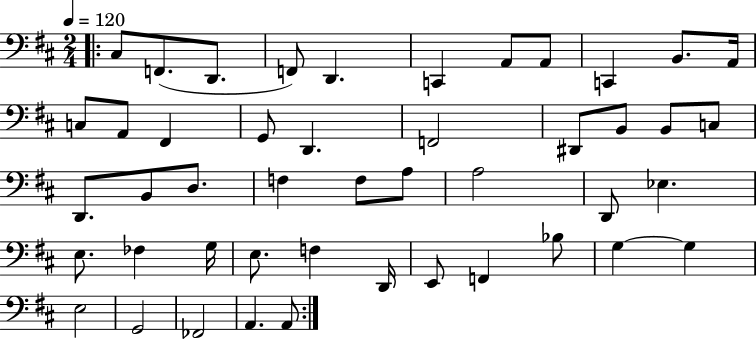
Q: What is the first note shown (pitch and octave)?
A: C#3